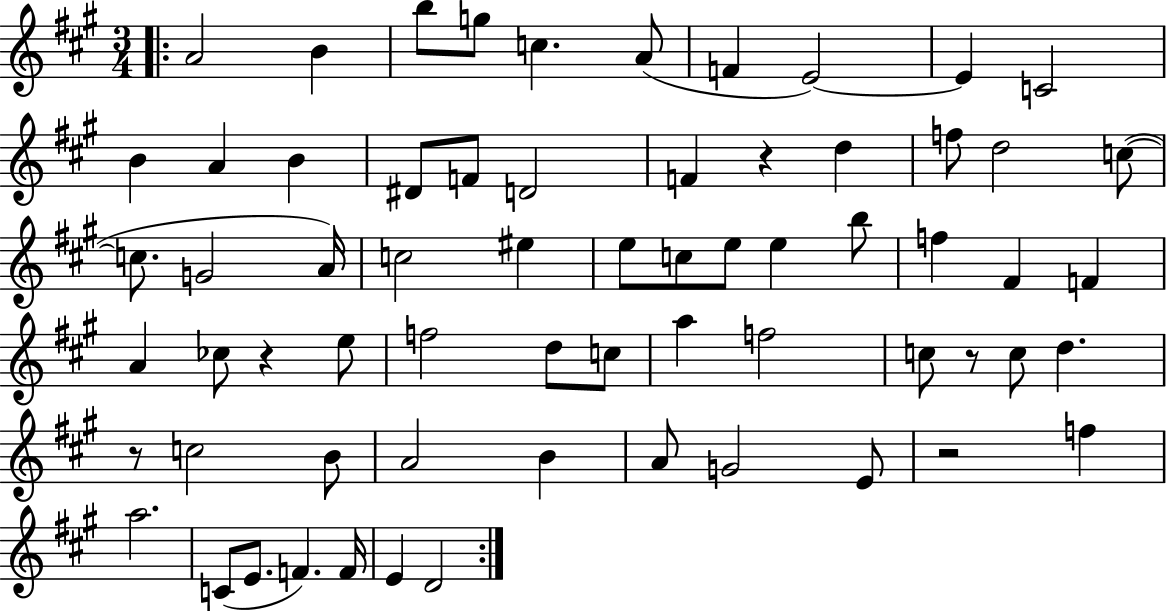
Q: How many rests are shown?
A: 5